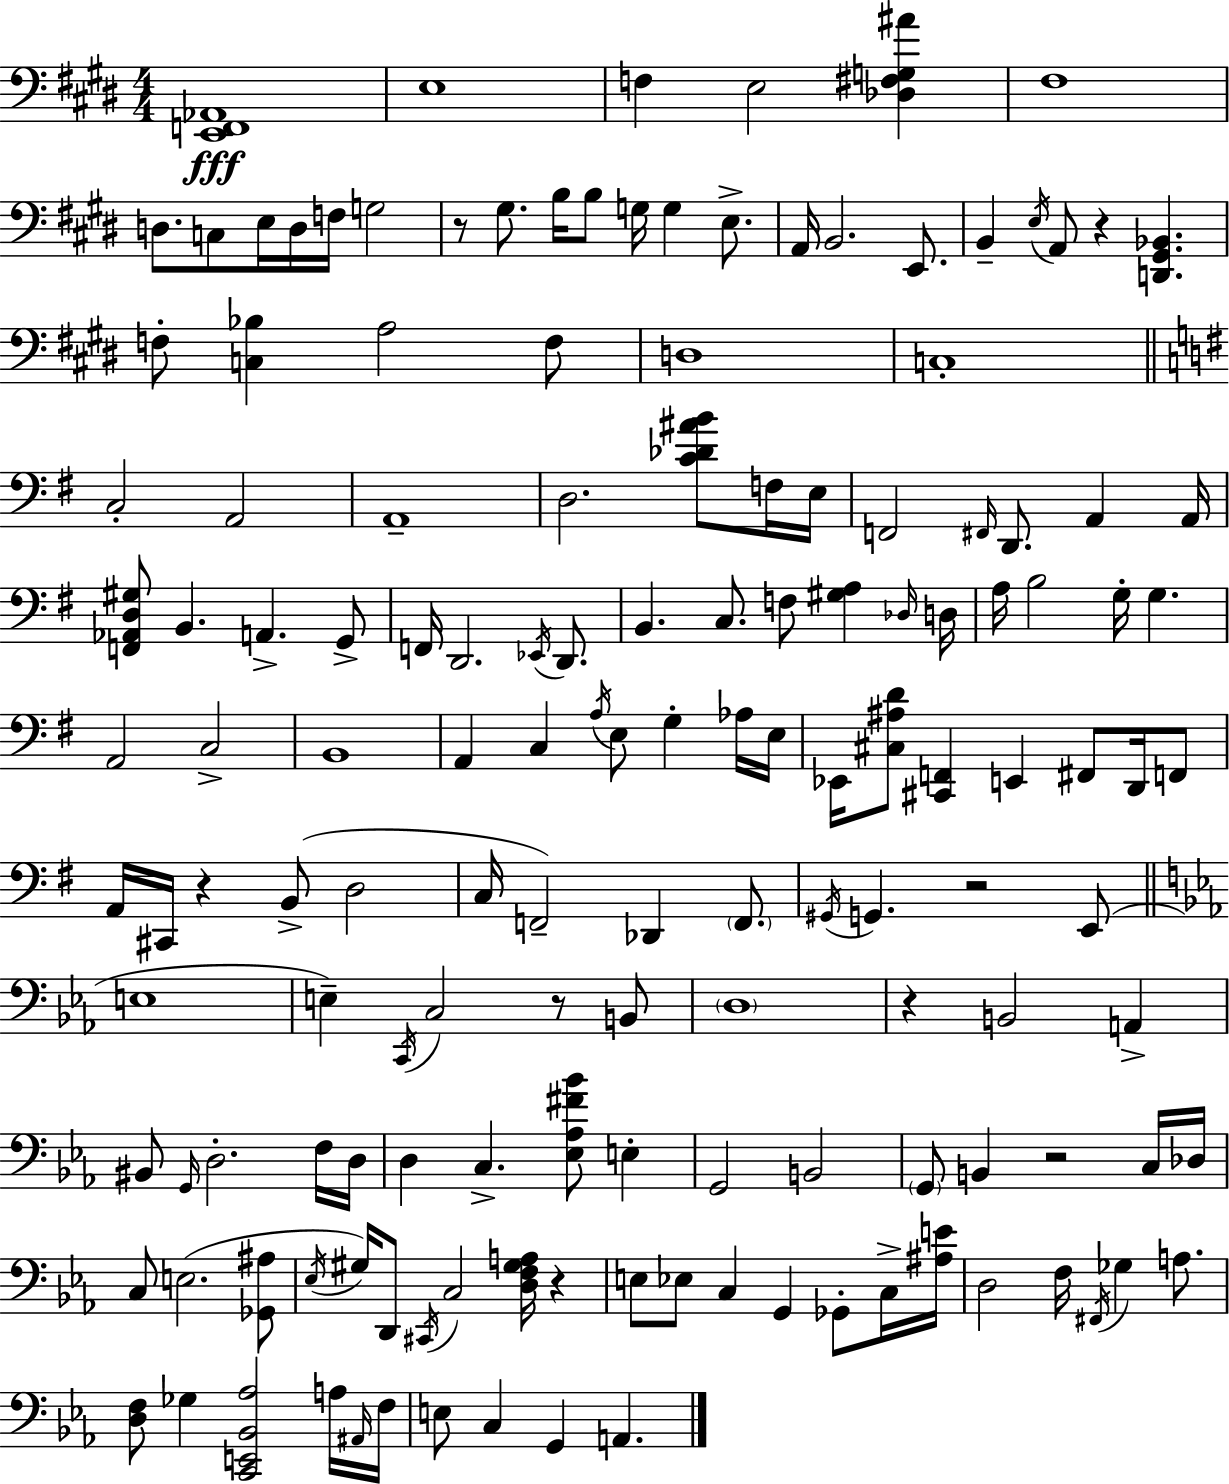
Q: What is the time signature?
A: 4/4